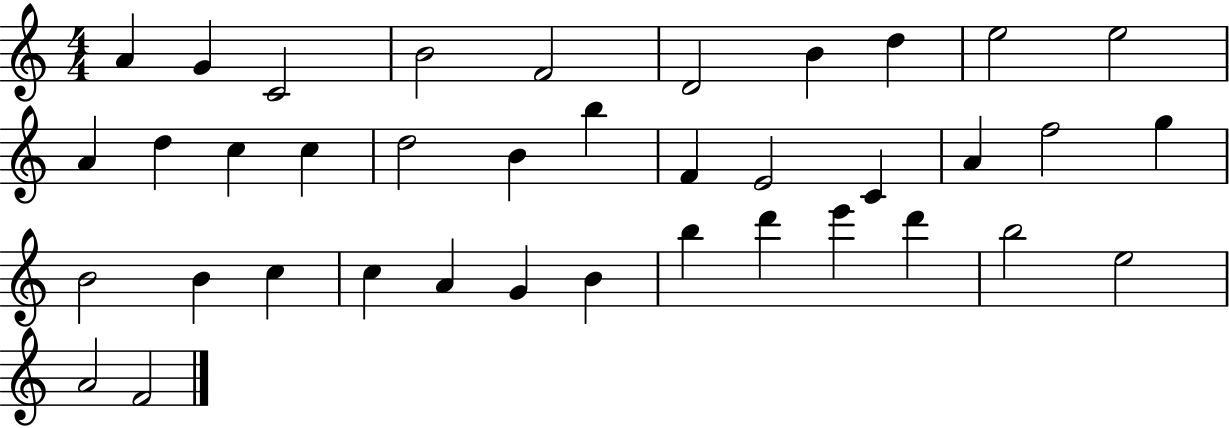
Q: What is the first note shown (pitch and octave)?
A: A4